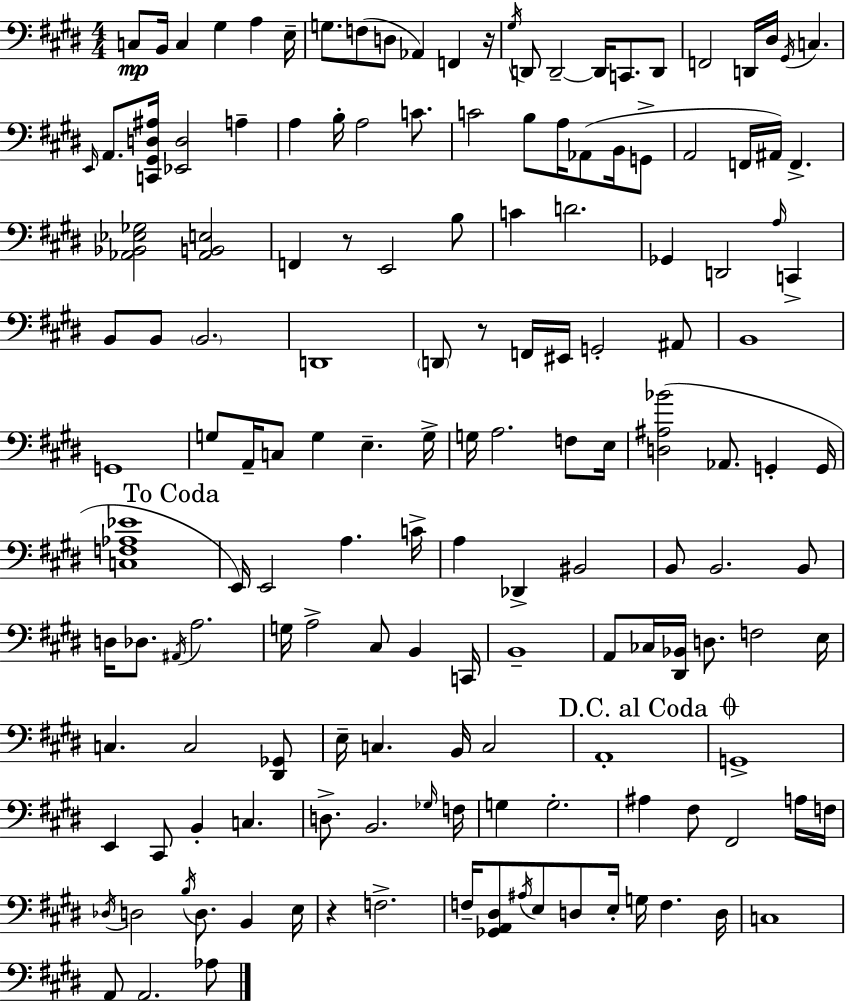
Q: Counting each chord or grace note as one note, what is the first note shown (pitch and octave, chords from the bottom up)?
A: C3